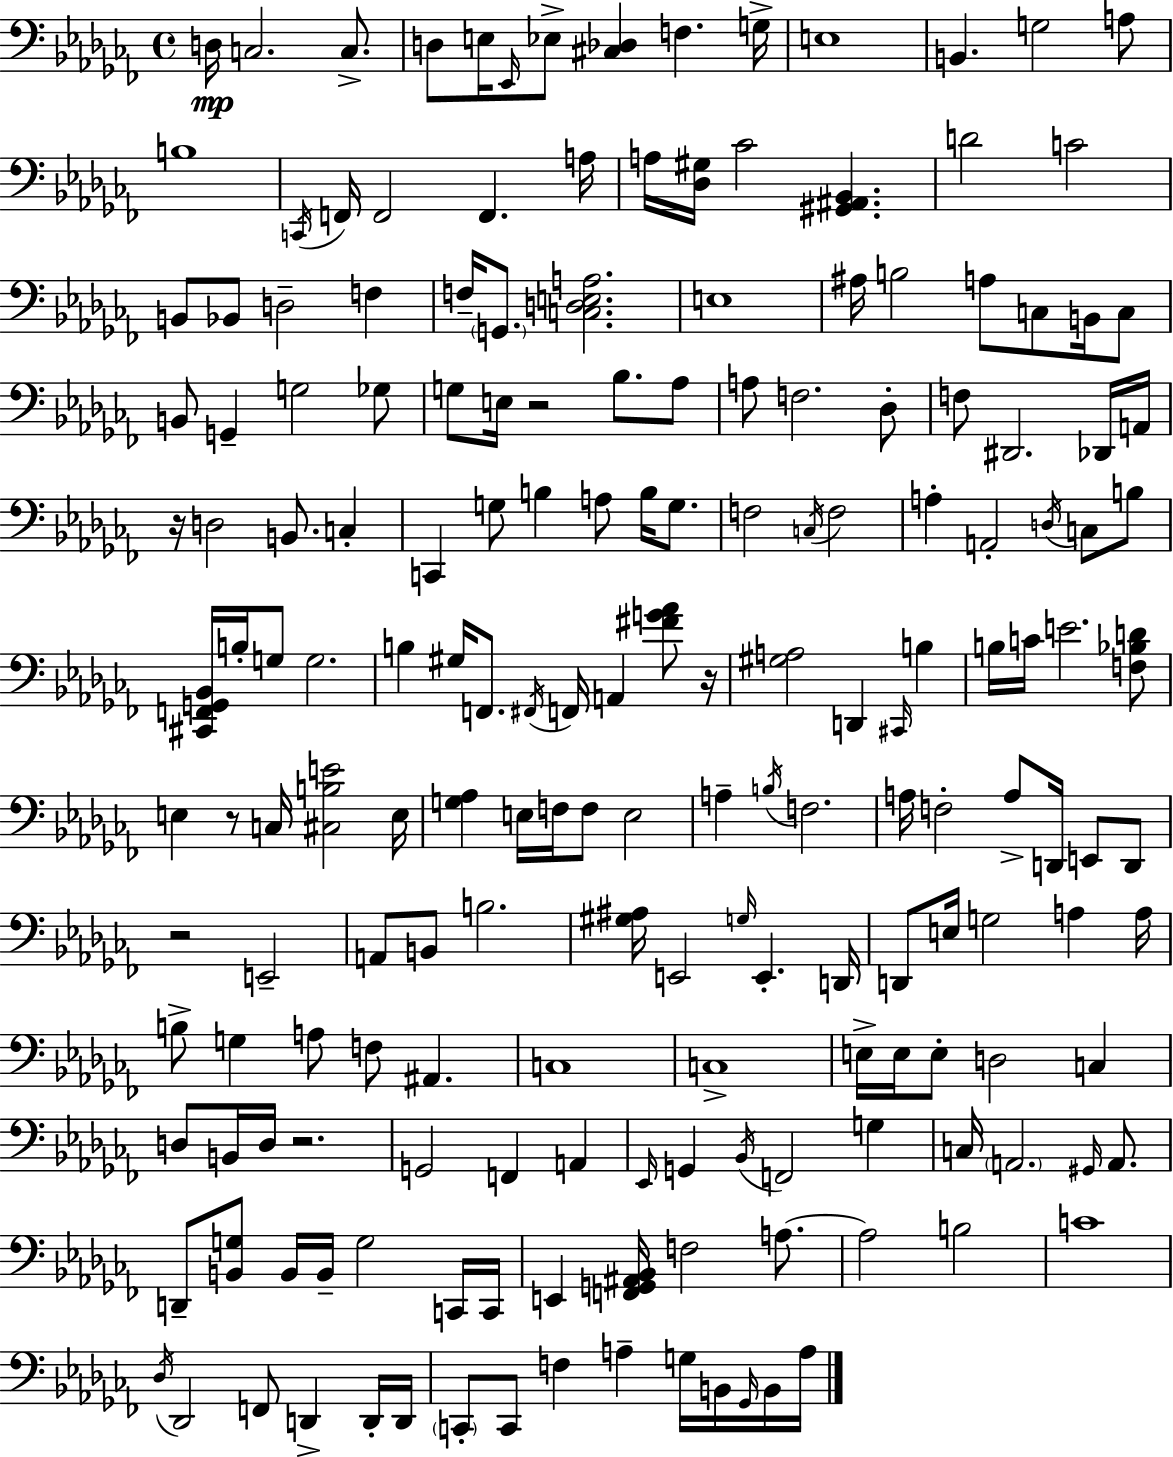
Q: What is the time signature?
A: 4/4